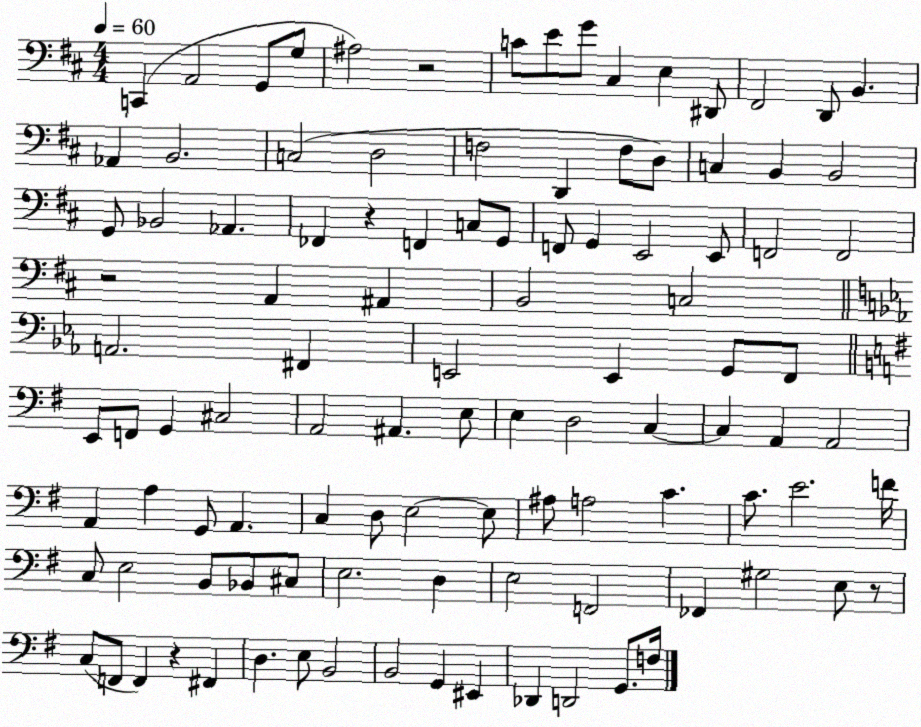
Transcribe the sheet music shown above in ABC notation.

X:1
T:
M:4/4
L:1/8
Q:1/4=60
K:D clef=bass
(=C,,2 A,,4 G,, G, | ^A,4) z4 | =C E G ^C,2 E,2 ^D,, | F,,4 D,, B,,3 |
_A,,2 B,,6 | (=C,4 D,4 | =F,4 D,,2 =F, D,) | =C,2 B,,2 B,,4 |
G,, _B,,4 _A,,3 | _F,,2 z2 =F,,2 =C, G,, | =F,, G,,2 E,,4 E,, | =F,,4 =F,,4 |
z4 A,,2 ^A,,2 | B,,4 =C,4 ||
K:Eb clef=bass
=A,,6 ^F,,2 | =E,,4 =E,,2 G,, F,, ||
K:G clef=bass
E,, =F,, G,,2 ^C,4 | A,,4 ^A,,3 E, | E,2 D,4 C,2- | C,2 A,,2 A,,4 |
A,,2 A,2 G,, A,,3 | C,2 D, E,4- E, | ^A, =A,4 C3 | C3/2 E6 =F/2 |
C, E,4 B,, _B,, ^C, | E,6 D,2 | E,4 =F,,4 | _F,,2 ^G,4 E, z |
(C, =F,, =F,,2) z2 ^F,,2 | D,3 E, B,,4 | B,,4 G,,2 ^E,,2 | _D,,2 =D,,4 G,,3/2 =F,/2 |]